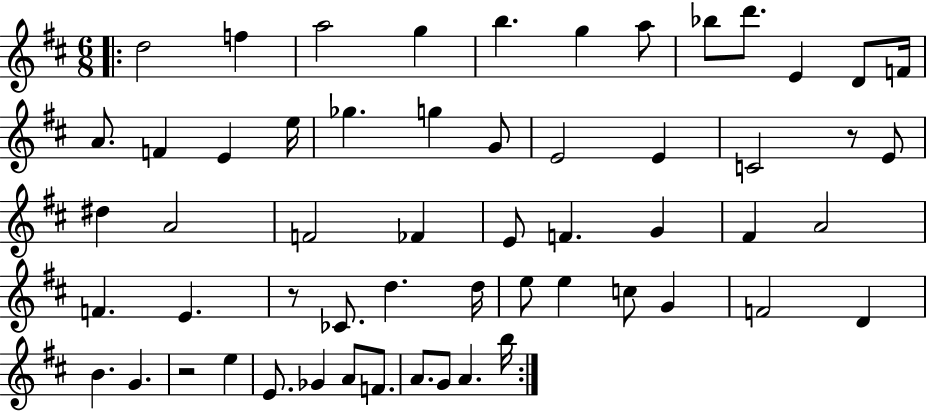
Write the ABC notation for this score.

X:1
T:
M:6/8
L:1/8
K:D
|: d4 =f2 | a4 g2 | b3 g2 a | _b d'3/2 E2 D =F/2 |
A3/2 =F2 E2 e/2 | _g3 =g2 =G | E4 E2 | =C4 z E |
^d2 A4 | =F4 _F2 | E =F3 G2 | F2 A4 |
=F3 E3 | z _C3/2 d3 d/2 | e e2 =c G2 | =F4 D2 |
B3 G3 | z4 e2 | E3/2 _G2 A =F3/2 | A3/2 G A3 b/2 :|